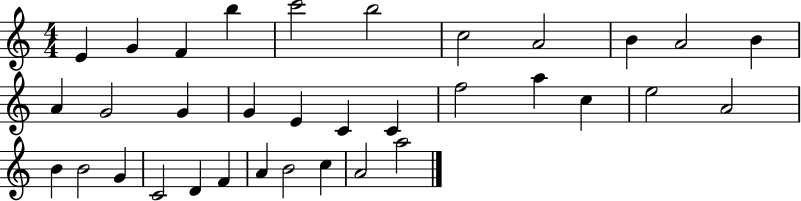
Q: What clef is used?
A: treble